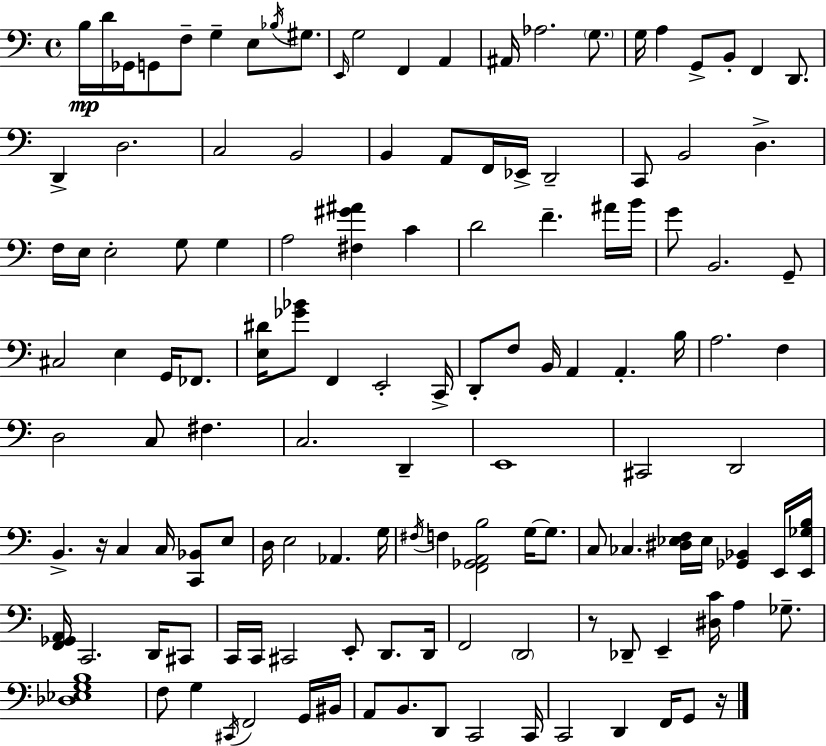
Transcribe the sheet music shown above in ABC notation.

X:1
T:
M:C
L:1/8
K:Am clef=bass
!mp!B,/2 D/2 _G,,/2 =G,, !tenuto!F, !tenuto!=G,2 E, {/_B,/2} ^G,3/2 | {E,,/2} G,4 F,,2 A,,2 | ^A,,/2 _A,6 G,3/2 | G,/2 A,2 !accent!G,, .B,, F,,2 D,,3/2 |
!accent!D,,2 D,6 | C,4 B,,4 | B,,2 A,, F,,/2 !accent!_E,,/2 !tenuto!D,,4 | C,, B,,4 !accent!D,3 |
F,/2 E,/2 .E,4 G, G,2 | A,4 [^F,^G^A]2 C2 | D4 !tenuto!F3 ^A/2 B/2 | G B,,6 !tenuto!G,, |
^C,4 E,2 G,,/2 _F,,3/2 | [E,^D]/2 [_G_B] F,,2 .E,,4 !accent!C,,/2 | .D,, F, B,,/2 A,,2 .A,,3 B,/2 | A,6 F,2 |
D,4 C, ^F,3 | C,6 !tenuto!D,,2 | E,,8 | ^C,,4 D,,4 |
!accent!B,,3 z/2 C,2 C,/2 [C,,_B,,] E, | D,/2 E,4 _A,,3 G,/2 | {/^F,/2} =F,2 [=F,,_G,,A,,B,]4 =G,/2- =G,3/2 | C, _C,3 [^D,_E,F,]/2 _E,/2 [_G,,_B,,]2 =E,,/2 [=E,,_G,=B,]/2 |
[F,,_G,,A,,]/2 C,,6 D,,/2 ^C,, | C,,/2 C,,/2 ^C,,4 .E,, D,,3/2 D,,/2 | F,,4 D,,4 | z !tenuto!_D,, !tenuto!E,,2 [^D,C]/2 A,2 !tenuto!_G,3/2 |
[_D,_E,G,B,]8 | F, G,2 {/^C,,/2} F,,4 G,,/2 ^B,,/2 | A,, B,,3/2 D,, C,,4 C,,/2 | C,,4 D,,2 F,,/2 G,, z/2 |]